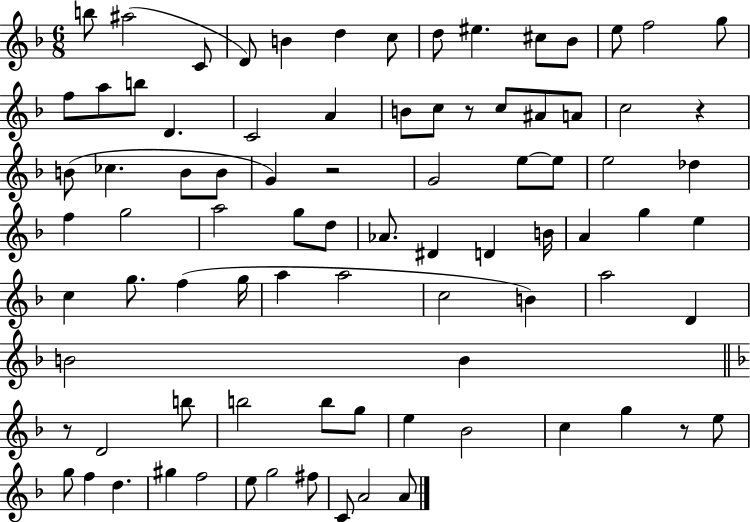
B5/e A#5/h C4/e D4/e B4/q D5/q C5/e D5/e E#5/q. C#5/e Bb4/e E5/e F5/h G5/e F5/e A5/e B5/e D4/q. C4/h A4/q B4/e C5/e R/e C5/e A#4/e A4/e C5/h R/q B4/e Cb5/q. B4/e B4/e G4/q R/h G4/h E5/e E5/e E5/h Db5/q F5/q G5/h A5/h G5/e D5/e Ab4/e. D#4/q D4/q B4/s A4/q G5/q E5/q C5/q G5/e. F5/q G5/s A5/q A5/h C5/h B4/q A5/h D4/q B4/h B4/q R/e D4/h B5/e B5/h B5/e G5/e E5/q Bb4/h C5/q G5/q R/e E5/e G5/e F5/q D5/q. G#5/q F5/h E5/e G5/h F#5/e C4/e A4/h A4/e